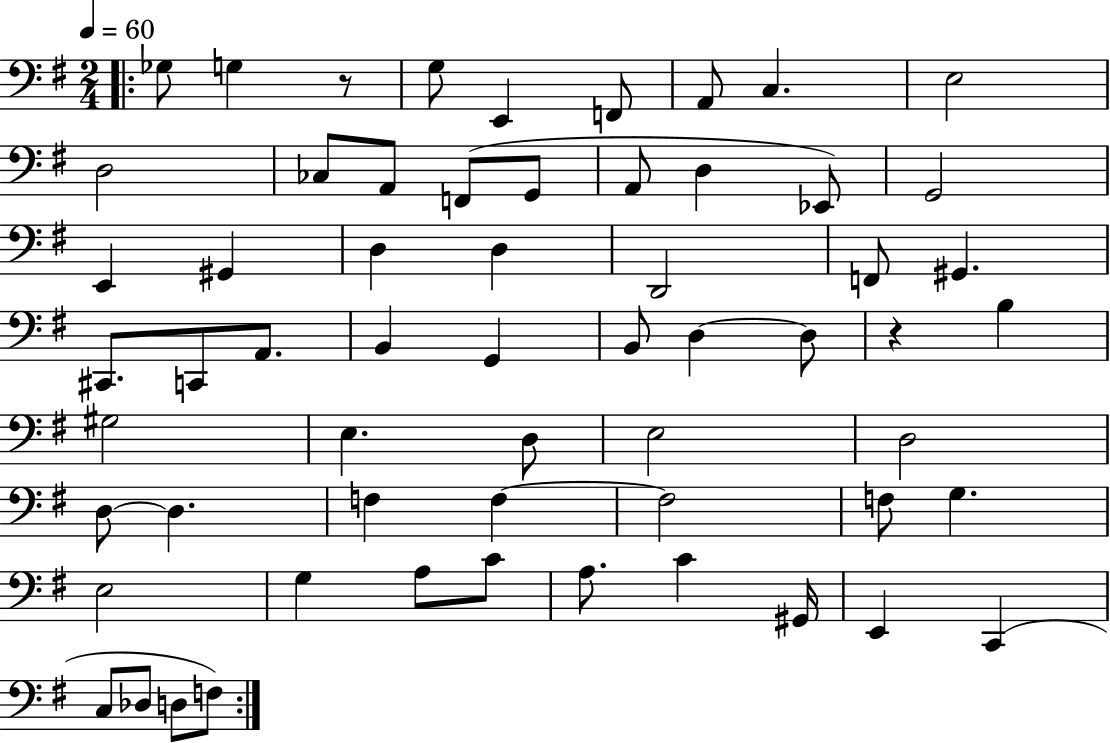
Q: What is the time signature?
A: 2/4